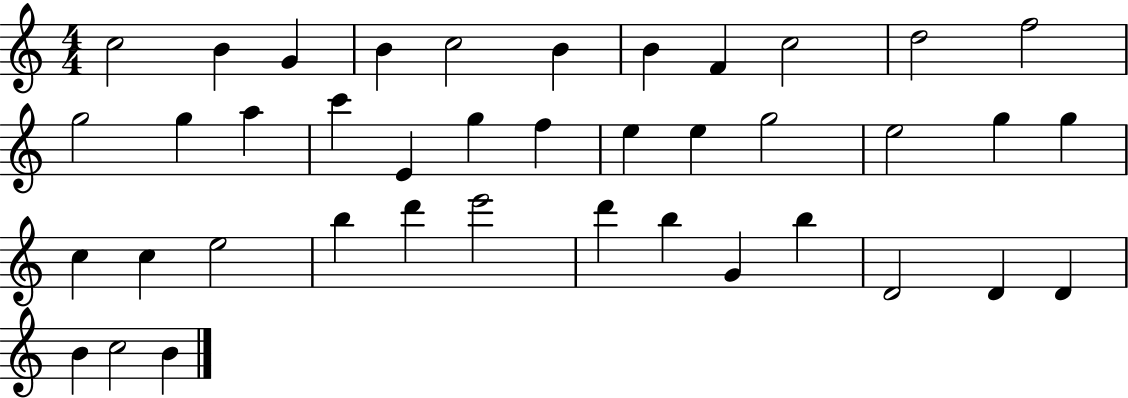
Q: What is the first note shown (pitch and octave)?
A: C5